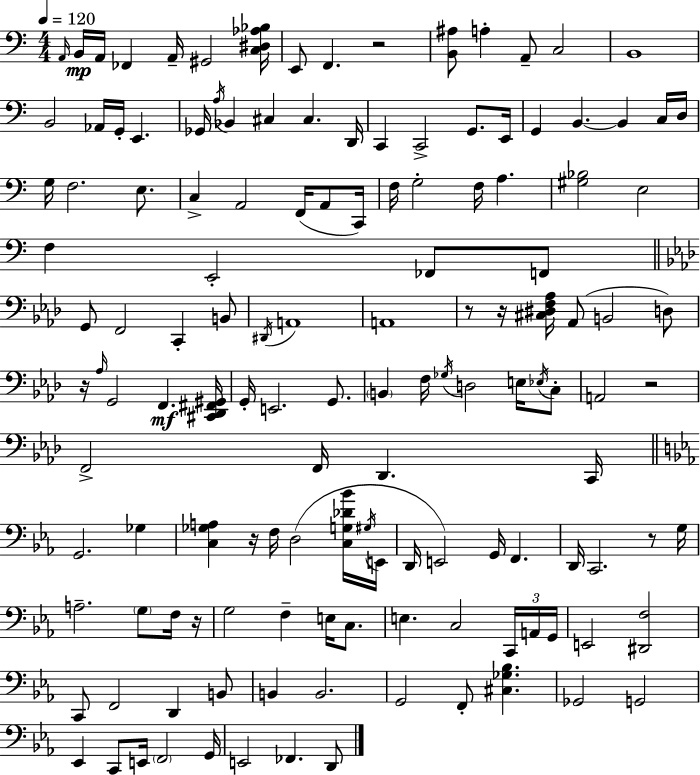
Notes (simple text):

{A2/s} B2/s A2/s Fb2/q A2/s G#2/h [C3,D#3,Ab3,Bb3]/s E2/e F2/q. R/h [B2,A#3]/e A3/q A2/e C3/h B2/w B2/h Ab2/s G2/s E2/q. Gb2/s {A3/s} Bb2/q C#3/q C#3/q. D2/s C2/q C2/h G2/e. E2/s G2/q B2/q. B2/q C3/s D3/s G3/s F3/h. E3/e. C3/q A2/h F2/s A2/e C2/s F3/s G3/h F3/s A3/q. [G#3,Bb3]/h E3/h F3/q E2/h Fb2/e F2/e G2/e F2/h C2/q B2/e {D#2/s} A2/w A2/w R/e R/s [C#3,D#3,F3,Ab3]/s Ab2/e B2/h D3/e R/s {Ab3/s} G2/h F2/q. [C#2,Db2,F#2,G#2]/s G2/s E2/h. G2/e. B2/q F3/s {Gb3/s} D3/h E3/s {Eb3/s} C3/e A2/h R/h F2/h F2/s Db2/q. C2/s G2/h. Gb3/q [C3,Gb3,A3]/q R/s F3/s D3/h [C3,G3,Db4,Bb4]/s {G#3/s} E2/s D2/s E2/h G2/s F2/q. D2/s C2/h. R/e G3/s A3/h. G3/e F3/s R/s G3/h F3/q E3/s C3/e. E3/q. C3/h 3(C2/s A2/s G2/s) E2/h [D#2,F3]/h C2/e F2/h D2/q B2/e B2/q B2/h. G2/h F2/e [C#3,Gb3,Bb3]/q. Gb2/h G2/h Eb2/q C2/e E2/s F2/h G2/s E2/h Fb2/q. D2/e